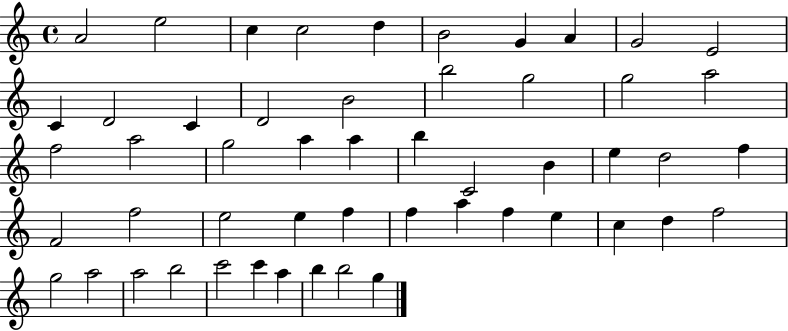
{
  \clef treble
  \time 4/4
  \defaultTimeSignature
  \key c \major
  a'2 e''2 | c''4 c''2 d''4 | b'2 g'4 a'4 | g'2 e'2 | \break c'4 d'2 c'4 | d'2 b'2 | b''2 g''2 | g''2 a''2 | \break f''2 a''2 | g''2 a''4 a''4 | b''4 c'2 b'4 | e''4 d''2 f''4 | \break f'2 f''2 | e''2 e''4 f''4 | f''4 a''4 f''4 e''4 | c''4 d''4 f''2 | \break g''2 a''2 | a''2 b''2 | c'''2 c'''4 a''4 | b''4 b''2 g''4 | \break \bar "|."
}